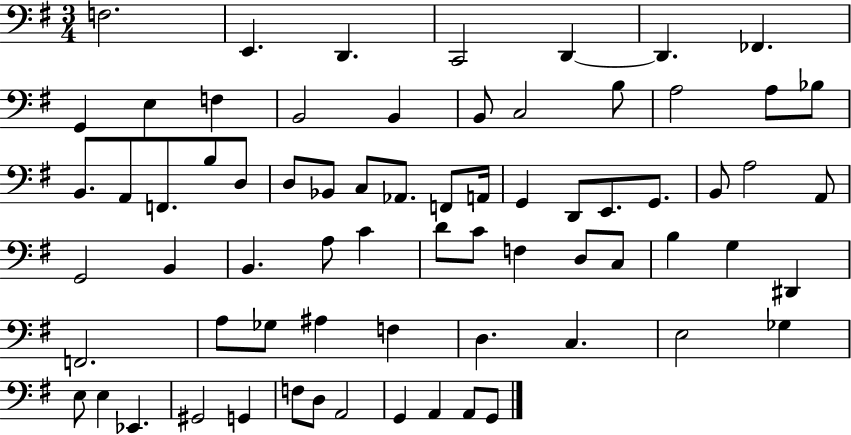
F3/h. E2/q. D2/q. C2/h D2/q D2/q. Fb2/q. G2/q E3/q F3/q B2/h B2/q B2/e C3/h B3/e A3/h A3/e Bb3/e B2/e. A2/e F2/e. B3/e D3/e D3/e Bb2/e C3/e Ab2/e. F2/e A2/s G2/q D2/e E2/e. G2/e. B2/e A3/h A2/e G2/h B2/q B2/q. A3/e C4/q D4/e C4/e F3/q D3/e C3/e B3/q G3/q D#2/q F2/h. A3/e Gb3/e A#3/q F3/q D3/q. C3/q. E3/h Gb3/q E3/e E3/q Eb2/q. G#2/h G2/q F3/e D3/e A2/h G2/q A2/q A2/e G2/e